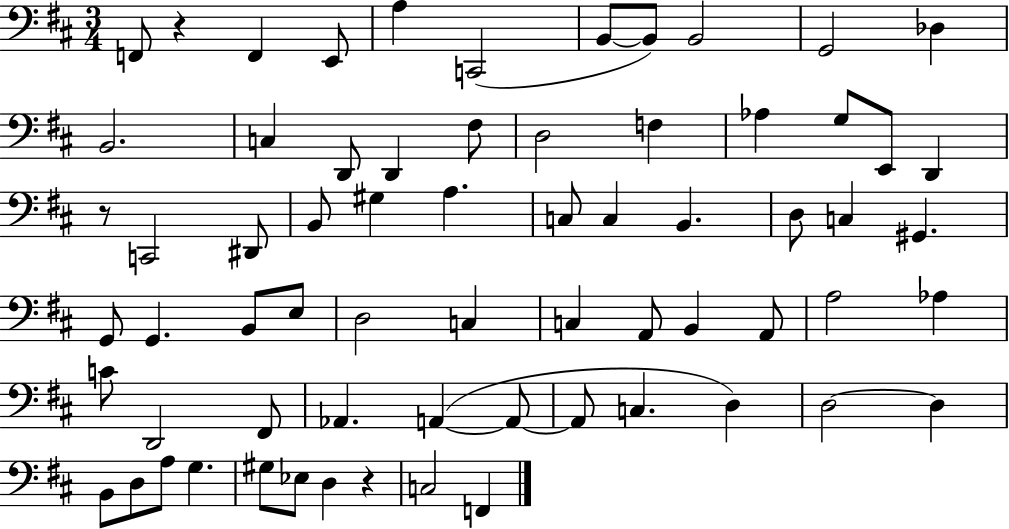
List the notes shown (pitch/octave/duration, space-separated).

F2/e R/q F2/q E2/e A3/q C2/h B2/e B2/e B2/h G2/h Db3/q B2/h. C3/q D2/e D2/q F#3/e D3/h F3/q Ab3/q G3/e E2/e D2/q R/e C2/h D#2/e B2/e G#3/q A3/q. C3/e C3/q B2/q. D3/e C3/q G#2/q. G2/e G2/q. B2/e E3/e D3/h C3/q C3/q A2/e B2/q A2/e A3/h Ab3/q C4/e D2/h F#2/e Ab2/q. A2/q A2/e A2/e C3/q. D3/q D3/h D3/q B2/e D3/e A3/e G3/q. G#3/e Eb3/e D3/q R/q C3/h F2/q